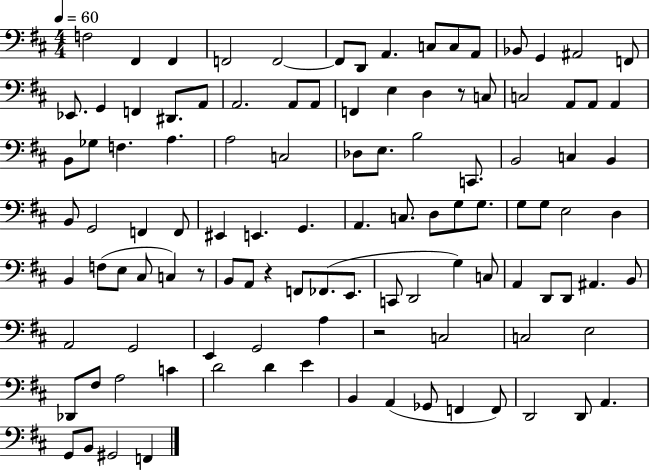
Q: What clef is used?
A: bass